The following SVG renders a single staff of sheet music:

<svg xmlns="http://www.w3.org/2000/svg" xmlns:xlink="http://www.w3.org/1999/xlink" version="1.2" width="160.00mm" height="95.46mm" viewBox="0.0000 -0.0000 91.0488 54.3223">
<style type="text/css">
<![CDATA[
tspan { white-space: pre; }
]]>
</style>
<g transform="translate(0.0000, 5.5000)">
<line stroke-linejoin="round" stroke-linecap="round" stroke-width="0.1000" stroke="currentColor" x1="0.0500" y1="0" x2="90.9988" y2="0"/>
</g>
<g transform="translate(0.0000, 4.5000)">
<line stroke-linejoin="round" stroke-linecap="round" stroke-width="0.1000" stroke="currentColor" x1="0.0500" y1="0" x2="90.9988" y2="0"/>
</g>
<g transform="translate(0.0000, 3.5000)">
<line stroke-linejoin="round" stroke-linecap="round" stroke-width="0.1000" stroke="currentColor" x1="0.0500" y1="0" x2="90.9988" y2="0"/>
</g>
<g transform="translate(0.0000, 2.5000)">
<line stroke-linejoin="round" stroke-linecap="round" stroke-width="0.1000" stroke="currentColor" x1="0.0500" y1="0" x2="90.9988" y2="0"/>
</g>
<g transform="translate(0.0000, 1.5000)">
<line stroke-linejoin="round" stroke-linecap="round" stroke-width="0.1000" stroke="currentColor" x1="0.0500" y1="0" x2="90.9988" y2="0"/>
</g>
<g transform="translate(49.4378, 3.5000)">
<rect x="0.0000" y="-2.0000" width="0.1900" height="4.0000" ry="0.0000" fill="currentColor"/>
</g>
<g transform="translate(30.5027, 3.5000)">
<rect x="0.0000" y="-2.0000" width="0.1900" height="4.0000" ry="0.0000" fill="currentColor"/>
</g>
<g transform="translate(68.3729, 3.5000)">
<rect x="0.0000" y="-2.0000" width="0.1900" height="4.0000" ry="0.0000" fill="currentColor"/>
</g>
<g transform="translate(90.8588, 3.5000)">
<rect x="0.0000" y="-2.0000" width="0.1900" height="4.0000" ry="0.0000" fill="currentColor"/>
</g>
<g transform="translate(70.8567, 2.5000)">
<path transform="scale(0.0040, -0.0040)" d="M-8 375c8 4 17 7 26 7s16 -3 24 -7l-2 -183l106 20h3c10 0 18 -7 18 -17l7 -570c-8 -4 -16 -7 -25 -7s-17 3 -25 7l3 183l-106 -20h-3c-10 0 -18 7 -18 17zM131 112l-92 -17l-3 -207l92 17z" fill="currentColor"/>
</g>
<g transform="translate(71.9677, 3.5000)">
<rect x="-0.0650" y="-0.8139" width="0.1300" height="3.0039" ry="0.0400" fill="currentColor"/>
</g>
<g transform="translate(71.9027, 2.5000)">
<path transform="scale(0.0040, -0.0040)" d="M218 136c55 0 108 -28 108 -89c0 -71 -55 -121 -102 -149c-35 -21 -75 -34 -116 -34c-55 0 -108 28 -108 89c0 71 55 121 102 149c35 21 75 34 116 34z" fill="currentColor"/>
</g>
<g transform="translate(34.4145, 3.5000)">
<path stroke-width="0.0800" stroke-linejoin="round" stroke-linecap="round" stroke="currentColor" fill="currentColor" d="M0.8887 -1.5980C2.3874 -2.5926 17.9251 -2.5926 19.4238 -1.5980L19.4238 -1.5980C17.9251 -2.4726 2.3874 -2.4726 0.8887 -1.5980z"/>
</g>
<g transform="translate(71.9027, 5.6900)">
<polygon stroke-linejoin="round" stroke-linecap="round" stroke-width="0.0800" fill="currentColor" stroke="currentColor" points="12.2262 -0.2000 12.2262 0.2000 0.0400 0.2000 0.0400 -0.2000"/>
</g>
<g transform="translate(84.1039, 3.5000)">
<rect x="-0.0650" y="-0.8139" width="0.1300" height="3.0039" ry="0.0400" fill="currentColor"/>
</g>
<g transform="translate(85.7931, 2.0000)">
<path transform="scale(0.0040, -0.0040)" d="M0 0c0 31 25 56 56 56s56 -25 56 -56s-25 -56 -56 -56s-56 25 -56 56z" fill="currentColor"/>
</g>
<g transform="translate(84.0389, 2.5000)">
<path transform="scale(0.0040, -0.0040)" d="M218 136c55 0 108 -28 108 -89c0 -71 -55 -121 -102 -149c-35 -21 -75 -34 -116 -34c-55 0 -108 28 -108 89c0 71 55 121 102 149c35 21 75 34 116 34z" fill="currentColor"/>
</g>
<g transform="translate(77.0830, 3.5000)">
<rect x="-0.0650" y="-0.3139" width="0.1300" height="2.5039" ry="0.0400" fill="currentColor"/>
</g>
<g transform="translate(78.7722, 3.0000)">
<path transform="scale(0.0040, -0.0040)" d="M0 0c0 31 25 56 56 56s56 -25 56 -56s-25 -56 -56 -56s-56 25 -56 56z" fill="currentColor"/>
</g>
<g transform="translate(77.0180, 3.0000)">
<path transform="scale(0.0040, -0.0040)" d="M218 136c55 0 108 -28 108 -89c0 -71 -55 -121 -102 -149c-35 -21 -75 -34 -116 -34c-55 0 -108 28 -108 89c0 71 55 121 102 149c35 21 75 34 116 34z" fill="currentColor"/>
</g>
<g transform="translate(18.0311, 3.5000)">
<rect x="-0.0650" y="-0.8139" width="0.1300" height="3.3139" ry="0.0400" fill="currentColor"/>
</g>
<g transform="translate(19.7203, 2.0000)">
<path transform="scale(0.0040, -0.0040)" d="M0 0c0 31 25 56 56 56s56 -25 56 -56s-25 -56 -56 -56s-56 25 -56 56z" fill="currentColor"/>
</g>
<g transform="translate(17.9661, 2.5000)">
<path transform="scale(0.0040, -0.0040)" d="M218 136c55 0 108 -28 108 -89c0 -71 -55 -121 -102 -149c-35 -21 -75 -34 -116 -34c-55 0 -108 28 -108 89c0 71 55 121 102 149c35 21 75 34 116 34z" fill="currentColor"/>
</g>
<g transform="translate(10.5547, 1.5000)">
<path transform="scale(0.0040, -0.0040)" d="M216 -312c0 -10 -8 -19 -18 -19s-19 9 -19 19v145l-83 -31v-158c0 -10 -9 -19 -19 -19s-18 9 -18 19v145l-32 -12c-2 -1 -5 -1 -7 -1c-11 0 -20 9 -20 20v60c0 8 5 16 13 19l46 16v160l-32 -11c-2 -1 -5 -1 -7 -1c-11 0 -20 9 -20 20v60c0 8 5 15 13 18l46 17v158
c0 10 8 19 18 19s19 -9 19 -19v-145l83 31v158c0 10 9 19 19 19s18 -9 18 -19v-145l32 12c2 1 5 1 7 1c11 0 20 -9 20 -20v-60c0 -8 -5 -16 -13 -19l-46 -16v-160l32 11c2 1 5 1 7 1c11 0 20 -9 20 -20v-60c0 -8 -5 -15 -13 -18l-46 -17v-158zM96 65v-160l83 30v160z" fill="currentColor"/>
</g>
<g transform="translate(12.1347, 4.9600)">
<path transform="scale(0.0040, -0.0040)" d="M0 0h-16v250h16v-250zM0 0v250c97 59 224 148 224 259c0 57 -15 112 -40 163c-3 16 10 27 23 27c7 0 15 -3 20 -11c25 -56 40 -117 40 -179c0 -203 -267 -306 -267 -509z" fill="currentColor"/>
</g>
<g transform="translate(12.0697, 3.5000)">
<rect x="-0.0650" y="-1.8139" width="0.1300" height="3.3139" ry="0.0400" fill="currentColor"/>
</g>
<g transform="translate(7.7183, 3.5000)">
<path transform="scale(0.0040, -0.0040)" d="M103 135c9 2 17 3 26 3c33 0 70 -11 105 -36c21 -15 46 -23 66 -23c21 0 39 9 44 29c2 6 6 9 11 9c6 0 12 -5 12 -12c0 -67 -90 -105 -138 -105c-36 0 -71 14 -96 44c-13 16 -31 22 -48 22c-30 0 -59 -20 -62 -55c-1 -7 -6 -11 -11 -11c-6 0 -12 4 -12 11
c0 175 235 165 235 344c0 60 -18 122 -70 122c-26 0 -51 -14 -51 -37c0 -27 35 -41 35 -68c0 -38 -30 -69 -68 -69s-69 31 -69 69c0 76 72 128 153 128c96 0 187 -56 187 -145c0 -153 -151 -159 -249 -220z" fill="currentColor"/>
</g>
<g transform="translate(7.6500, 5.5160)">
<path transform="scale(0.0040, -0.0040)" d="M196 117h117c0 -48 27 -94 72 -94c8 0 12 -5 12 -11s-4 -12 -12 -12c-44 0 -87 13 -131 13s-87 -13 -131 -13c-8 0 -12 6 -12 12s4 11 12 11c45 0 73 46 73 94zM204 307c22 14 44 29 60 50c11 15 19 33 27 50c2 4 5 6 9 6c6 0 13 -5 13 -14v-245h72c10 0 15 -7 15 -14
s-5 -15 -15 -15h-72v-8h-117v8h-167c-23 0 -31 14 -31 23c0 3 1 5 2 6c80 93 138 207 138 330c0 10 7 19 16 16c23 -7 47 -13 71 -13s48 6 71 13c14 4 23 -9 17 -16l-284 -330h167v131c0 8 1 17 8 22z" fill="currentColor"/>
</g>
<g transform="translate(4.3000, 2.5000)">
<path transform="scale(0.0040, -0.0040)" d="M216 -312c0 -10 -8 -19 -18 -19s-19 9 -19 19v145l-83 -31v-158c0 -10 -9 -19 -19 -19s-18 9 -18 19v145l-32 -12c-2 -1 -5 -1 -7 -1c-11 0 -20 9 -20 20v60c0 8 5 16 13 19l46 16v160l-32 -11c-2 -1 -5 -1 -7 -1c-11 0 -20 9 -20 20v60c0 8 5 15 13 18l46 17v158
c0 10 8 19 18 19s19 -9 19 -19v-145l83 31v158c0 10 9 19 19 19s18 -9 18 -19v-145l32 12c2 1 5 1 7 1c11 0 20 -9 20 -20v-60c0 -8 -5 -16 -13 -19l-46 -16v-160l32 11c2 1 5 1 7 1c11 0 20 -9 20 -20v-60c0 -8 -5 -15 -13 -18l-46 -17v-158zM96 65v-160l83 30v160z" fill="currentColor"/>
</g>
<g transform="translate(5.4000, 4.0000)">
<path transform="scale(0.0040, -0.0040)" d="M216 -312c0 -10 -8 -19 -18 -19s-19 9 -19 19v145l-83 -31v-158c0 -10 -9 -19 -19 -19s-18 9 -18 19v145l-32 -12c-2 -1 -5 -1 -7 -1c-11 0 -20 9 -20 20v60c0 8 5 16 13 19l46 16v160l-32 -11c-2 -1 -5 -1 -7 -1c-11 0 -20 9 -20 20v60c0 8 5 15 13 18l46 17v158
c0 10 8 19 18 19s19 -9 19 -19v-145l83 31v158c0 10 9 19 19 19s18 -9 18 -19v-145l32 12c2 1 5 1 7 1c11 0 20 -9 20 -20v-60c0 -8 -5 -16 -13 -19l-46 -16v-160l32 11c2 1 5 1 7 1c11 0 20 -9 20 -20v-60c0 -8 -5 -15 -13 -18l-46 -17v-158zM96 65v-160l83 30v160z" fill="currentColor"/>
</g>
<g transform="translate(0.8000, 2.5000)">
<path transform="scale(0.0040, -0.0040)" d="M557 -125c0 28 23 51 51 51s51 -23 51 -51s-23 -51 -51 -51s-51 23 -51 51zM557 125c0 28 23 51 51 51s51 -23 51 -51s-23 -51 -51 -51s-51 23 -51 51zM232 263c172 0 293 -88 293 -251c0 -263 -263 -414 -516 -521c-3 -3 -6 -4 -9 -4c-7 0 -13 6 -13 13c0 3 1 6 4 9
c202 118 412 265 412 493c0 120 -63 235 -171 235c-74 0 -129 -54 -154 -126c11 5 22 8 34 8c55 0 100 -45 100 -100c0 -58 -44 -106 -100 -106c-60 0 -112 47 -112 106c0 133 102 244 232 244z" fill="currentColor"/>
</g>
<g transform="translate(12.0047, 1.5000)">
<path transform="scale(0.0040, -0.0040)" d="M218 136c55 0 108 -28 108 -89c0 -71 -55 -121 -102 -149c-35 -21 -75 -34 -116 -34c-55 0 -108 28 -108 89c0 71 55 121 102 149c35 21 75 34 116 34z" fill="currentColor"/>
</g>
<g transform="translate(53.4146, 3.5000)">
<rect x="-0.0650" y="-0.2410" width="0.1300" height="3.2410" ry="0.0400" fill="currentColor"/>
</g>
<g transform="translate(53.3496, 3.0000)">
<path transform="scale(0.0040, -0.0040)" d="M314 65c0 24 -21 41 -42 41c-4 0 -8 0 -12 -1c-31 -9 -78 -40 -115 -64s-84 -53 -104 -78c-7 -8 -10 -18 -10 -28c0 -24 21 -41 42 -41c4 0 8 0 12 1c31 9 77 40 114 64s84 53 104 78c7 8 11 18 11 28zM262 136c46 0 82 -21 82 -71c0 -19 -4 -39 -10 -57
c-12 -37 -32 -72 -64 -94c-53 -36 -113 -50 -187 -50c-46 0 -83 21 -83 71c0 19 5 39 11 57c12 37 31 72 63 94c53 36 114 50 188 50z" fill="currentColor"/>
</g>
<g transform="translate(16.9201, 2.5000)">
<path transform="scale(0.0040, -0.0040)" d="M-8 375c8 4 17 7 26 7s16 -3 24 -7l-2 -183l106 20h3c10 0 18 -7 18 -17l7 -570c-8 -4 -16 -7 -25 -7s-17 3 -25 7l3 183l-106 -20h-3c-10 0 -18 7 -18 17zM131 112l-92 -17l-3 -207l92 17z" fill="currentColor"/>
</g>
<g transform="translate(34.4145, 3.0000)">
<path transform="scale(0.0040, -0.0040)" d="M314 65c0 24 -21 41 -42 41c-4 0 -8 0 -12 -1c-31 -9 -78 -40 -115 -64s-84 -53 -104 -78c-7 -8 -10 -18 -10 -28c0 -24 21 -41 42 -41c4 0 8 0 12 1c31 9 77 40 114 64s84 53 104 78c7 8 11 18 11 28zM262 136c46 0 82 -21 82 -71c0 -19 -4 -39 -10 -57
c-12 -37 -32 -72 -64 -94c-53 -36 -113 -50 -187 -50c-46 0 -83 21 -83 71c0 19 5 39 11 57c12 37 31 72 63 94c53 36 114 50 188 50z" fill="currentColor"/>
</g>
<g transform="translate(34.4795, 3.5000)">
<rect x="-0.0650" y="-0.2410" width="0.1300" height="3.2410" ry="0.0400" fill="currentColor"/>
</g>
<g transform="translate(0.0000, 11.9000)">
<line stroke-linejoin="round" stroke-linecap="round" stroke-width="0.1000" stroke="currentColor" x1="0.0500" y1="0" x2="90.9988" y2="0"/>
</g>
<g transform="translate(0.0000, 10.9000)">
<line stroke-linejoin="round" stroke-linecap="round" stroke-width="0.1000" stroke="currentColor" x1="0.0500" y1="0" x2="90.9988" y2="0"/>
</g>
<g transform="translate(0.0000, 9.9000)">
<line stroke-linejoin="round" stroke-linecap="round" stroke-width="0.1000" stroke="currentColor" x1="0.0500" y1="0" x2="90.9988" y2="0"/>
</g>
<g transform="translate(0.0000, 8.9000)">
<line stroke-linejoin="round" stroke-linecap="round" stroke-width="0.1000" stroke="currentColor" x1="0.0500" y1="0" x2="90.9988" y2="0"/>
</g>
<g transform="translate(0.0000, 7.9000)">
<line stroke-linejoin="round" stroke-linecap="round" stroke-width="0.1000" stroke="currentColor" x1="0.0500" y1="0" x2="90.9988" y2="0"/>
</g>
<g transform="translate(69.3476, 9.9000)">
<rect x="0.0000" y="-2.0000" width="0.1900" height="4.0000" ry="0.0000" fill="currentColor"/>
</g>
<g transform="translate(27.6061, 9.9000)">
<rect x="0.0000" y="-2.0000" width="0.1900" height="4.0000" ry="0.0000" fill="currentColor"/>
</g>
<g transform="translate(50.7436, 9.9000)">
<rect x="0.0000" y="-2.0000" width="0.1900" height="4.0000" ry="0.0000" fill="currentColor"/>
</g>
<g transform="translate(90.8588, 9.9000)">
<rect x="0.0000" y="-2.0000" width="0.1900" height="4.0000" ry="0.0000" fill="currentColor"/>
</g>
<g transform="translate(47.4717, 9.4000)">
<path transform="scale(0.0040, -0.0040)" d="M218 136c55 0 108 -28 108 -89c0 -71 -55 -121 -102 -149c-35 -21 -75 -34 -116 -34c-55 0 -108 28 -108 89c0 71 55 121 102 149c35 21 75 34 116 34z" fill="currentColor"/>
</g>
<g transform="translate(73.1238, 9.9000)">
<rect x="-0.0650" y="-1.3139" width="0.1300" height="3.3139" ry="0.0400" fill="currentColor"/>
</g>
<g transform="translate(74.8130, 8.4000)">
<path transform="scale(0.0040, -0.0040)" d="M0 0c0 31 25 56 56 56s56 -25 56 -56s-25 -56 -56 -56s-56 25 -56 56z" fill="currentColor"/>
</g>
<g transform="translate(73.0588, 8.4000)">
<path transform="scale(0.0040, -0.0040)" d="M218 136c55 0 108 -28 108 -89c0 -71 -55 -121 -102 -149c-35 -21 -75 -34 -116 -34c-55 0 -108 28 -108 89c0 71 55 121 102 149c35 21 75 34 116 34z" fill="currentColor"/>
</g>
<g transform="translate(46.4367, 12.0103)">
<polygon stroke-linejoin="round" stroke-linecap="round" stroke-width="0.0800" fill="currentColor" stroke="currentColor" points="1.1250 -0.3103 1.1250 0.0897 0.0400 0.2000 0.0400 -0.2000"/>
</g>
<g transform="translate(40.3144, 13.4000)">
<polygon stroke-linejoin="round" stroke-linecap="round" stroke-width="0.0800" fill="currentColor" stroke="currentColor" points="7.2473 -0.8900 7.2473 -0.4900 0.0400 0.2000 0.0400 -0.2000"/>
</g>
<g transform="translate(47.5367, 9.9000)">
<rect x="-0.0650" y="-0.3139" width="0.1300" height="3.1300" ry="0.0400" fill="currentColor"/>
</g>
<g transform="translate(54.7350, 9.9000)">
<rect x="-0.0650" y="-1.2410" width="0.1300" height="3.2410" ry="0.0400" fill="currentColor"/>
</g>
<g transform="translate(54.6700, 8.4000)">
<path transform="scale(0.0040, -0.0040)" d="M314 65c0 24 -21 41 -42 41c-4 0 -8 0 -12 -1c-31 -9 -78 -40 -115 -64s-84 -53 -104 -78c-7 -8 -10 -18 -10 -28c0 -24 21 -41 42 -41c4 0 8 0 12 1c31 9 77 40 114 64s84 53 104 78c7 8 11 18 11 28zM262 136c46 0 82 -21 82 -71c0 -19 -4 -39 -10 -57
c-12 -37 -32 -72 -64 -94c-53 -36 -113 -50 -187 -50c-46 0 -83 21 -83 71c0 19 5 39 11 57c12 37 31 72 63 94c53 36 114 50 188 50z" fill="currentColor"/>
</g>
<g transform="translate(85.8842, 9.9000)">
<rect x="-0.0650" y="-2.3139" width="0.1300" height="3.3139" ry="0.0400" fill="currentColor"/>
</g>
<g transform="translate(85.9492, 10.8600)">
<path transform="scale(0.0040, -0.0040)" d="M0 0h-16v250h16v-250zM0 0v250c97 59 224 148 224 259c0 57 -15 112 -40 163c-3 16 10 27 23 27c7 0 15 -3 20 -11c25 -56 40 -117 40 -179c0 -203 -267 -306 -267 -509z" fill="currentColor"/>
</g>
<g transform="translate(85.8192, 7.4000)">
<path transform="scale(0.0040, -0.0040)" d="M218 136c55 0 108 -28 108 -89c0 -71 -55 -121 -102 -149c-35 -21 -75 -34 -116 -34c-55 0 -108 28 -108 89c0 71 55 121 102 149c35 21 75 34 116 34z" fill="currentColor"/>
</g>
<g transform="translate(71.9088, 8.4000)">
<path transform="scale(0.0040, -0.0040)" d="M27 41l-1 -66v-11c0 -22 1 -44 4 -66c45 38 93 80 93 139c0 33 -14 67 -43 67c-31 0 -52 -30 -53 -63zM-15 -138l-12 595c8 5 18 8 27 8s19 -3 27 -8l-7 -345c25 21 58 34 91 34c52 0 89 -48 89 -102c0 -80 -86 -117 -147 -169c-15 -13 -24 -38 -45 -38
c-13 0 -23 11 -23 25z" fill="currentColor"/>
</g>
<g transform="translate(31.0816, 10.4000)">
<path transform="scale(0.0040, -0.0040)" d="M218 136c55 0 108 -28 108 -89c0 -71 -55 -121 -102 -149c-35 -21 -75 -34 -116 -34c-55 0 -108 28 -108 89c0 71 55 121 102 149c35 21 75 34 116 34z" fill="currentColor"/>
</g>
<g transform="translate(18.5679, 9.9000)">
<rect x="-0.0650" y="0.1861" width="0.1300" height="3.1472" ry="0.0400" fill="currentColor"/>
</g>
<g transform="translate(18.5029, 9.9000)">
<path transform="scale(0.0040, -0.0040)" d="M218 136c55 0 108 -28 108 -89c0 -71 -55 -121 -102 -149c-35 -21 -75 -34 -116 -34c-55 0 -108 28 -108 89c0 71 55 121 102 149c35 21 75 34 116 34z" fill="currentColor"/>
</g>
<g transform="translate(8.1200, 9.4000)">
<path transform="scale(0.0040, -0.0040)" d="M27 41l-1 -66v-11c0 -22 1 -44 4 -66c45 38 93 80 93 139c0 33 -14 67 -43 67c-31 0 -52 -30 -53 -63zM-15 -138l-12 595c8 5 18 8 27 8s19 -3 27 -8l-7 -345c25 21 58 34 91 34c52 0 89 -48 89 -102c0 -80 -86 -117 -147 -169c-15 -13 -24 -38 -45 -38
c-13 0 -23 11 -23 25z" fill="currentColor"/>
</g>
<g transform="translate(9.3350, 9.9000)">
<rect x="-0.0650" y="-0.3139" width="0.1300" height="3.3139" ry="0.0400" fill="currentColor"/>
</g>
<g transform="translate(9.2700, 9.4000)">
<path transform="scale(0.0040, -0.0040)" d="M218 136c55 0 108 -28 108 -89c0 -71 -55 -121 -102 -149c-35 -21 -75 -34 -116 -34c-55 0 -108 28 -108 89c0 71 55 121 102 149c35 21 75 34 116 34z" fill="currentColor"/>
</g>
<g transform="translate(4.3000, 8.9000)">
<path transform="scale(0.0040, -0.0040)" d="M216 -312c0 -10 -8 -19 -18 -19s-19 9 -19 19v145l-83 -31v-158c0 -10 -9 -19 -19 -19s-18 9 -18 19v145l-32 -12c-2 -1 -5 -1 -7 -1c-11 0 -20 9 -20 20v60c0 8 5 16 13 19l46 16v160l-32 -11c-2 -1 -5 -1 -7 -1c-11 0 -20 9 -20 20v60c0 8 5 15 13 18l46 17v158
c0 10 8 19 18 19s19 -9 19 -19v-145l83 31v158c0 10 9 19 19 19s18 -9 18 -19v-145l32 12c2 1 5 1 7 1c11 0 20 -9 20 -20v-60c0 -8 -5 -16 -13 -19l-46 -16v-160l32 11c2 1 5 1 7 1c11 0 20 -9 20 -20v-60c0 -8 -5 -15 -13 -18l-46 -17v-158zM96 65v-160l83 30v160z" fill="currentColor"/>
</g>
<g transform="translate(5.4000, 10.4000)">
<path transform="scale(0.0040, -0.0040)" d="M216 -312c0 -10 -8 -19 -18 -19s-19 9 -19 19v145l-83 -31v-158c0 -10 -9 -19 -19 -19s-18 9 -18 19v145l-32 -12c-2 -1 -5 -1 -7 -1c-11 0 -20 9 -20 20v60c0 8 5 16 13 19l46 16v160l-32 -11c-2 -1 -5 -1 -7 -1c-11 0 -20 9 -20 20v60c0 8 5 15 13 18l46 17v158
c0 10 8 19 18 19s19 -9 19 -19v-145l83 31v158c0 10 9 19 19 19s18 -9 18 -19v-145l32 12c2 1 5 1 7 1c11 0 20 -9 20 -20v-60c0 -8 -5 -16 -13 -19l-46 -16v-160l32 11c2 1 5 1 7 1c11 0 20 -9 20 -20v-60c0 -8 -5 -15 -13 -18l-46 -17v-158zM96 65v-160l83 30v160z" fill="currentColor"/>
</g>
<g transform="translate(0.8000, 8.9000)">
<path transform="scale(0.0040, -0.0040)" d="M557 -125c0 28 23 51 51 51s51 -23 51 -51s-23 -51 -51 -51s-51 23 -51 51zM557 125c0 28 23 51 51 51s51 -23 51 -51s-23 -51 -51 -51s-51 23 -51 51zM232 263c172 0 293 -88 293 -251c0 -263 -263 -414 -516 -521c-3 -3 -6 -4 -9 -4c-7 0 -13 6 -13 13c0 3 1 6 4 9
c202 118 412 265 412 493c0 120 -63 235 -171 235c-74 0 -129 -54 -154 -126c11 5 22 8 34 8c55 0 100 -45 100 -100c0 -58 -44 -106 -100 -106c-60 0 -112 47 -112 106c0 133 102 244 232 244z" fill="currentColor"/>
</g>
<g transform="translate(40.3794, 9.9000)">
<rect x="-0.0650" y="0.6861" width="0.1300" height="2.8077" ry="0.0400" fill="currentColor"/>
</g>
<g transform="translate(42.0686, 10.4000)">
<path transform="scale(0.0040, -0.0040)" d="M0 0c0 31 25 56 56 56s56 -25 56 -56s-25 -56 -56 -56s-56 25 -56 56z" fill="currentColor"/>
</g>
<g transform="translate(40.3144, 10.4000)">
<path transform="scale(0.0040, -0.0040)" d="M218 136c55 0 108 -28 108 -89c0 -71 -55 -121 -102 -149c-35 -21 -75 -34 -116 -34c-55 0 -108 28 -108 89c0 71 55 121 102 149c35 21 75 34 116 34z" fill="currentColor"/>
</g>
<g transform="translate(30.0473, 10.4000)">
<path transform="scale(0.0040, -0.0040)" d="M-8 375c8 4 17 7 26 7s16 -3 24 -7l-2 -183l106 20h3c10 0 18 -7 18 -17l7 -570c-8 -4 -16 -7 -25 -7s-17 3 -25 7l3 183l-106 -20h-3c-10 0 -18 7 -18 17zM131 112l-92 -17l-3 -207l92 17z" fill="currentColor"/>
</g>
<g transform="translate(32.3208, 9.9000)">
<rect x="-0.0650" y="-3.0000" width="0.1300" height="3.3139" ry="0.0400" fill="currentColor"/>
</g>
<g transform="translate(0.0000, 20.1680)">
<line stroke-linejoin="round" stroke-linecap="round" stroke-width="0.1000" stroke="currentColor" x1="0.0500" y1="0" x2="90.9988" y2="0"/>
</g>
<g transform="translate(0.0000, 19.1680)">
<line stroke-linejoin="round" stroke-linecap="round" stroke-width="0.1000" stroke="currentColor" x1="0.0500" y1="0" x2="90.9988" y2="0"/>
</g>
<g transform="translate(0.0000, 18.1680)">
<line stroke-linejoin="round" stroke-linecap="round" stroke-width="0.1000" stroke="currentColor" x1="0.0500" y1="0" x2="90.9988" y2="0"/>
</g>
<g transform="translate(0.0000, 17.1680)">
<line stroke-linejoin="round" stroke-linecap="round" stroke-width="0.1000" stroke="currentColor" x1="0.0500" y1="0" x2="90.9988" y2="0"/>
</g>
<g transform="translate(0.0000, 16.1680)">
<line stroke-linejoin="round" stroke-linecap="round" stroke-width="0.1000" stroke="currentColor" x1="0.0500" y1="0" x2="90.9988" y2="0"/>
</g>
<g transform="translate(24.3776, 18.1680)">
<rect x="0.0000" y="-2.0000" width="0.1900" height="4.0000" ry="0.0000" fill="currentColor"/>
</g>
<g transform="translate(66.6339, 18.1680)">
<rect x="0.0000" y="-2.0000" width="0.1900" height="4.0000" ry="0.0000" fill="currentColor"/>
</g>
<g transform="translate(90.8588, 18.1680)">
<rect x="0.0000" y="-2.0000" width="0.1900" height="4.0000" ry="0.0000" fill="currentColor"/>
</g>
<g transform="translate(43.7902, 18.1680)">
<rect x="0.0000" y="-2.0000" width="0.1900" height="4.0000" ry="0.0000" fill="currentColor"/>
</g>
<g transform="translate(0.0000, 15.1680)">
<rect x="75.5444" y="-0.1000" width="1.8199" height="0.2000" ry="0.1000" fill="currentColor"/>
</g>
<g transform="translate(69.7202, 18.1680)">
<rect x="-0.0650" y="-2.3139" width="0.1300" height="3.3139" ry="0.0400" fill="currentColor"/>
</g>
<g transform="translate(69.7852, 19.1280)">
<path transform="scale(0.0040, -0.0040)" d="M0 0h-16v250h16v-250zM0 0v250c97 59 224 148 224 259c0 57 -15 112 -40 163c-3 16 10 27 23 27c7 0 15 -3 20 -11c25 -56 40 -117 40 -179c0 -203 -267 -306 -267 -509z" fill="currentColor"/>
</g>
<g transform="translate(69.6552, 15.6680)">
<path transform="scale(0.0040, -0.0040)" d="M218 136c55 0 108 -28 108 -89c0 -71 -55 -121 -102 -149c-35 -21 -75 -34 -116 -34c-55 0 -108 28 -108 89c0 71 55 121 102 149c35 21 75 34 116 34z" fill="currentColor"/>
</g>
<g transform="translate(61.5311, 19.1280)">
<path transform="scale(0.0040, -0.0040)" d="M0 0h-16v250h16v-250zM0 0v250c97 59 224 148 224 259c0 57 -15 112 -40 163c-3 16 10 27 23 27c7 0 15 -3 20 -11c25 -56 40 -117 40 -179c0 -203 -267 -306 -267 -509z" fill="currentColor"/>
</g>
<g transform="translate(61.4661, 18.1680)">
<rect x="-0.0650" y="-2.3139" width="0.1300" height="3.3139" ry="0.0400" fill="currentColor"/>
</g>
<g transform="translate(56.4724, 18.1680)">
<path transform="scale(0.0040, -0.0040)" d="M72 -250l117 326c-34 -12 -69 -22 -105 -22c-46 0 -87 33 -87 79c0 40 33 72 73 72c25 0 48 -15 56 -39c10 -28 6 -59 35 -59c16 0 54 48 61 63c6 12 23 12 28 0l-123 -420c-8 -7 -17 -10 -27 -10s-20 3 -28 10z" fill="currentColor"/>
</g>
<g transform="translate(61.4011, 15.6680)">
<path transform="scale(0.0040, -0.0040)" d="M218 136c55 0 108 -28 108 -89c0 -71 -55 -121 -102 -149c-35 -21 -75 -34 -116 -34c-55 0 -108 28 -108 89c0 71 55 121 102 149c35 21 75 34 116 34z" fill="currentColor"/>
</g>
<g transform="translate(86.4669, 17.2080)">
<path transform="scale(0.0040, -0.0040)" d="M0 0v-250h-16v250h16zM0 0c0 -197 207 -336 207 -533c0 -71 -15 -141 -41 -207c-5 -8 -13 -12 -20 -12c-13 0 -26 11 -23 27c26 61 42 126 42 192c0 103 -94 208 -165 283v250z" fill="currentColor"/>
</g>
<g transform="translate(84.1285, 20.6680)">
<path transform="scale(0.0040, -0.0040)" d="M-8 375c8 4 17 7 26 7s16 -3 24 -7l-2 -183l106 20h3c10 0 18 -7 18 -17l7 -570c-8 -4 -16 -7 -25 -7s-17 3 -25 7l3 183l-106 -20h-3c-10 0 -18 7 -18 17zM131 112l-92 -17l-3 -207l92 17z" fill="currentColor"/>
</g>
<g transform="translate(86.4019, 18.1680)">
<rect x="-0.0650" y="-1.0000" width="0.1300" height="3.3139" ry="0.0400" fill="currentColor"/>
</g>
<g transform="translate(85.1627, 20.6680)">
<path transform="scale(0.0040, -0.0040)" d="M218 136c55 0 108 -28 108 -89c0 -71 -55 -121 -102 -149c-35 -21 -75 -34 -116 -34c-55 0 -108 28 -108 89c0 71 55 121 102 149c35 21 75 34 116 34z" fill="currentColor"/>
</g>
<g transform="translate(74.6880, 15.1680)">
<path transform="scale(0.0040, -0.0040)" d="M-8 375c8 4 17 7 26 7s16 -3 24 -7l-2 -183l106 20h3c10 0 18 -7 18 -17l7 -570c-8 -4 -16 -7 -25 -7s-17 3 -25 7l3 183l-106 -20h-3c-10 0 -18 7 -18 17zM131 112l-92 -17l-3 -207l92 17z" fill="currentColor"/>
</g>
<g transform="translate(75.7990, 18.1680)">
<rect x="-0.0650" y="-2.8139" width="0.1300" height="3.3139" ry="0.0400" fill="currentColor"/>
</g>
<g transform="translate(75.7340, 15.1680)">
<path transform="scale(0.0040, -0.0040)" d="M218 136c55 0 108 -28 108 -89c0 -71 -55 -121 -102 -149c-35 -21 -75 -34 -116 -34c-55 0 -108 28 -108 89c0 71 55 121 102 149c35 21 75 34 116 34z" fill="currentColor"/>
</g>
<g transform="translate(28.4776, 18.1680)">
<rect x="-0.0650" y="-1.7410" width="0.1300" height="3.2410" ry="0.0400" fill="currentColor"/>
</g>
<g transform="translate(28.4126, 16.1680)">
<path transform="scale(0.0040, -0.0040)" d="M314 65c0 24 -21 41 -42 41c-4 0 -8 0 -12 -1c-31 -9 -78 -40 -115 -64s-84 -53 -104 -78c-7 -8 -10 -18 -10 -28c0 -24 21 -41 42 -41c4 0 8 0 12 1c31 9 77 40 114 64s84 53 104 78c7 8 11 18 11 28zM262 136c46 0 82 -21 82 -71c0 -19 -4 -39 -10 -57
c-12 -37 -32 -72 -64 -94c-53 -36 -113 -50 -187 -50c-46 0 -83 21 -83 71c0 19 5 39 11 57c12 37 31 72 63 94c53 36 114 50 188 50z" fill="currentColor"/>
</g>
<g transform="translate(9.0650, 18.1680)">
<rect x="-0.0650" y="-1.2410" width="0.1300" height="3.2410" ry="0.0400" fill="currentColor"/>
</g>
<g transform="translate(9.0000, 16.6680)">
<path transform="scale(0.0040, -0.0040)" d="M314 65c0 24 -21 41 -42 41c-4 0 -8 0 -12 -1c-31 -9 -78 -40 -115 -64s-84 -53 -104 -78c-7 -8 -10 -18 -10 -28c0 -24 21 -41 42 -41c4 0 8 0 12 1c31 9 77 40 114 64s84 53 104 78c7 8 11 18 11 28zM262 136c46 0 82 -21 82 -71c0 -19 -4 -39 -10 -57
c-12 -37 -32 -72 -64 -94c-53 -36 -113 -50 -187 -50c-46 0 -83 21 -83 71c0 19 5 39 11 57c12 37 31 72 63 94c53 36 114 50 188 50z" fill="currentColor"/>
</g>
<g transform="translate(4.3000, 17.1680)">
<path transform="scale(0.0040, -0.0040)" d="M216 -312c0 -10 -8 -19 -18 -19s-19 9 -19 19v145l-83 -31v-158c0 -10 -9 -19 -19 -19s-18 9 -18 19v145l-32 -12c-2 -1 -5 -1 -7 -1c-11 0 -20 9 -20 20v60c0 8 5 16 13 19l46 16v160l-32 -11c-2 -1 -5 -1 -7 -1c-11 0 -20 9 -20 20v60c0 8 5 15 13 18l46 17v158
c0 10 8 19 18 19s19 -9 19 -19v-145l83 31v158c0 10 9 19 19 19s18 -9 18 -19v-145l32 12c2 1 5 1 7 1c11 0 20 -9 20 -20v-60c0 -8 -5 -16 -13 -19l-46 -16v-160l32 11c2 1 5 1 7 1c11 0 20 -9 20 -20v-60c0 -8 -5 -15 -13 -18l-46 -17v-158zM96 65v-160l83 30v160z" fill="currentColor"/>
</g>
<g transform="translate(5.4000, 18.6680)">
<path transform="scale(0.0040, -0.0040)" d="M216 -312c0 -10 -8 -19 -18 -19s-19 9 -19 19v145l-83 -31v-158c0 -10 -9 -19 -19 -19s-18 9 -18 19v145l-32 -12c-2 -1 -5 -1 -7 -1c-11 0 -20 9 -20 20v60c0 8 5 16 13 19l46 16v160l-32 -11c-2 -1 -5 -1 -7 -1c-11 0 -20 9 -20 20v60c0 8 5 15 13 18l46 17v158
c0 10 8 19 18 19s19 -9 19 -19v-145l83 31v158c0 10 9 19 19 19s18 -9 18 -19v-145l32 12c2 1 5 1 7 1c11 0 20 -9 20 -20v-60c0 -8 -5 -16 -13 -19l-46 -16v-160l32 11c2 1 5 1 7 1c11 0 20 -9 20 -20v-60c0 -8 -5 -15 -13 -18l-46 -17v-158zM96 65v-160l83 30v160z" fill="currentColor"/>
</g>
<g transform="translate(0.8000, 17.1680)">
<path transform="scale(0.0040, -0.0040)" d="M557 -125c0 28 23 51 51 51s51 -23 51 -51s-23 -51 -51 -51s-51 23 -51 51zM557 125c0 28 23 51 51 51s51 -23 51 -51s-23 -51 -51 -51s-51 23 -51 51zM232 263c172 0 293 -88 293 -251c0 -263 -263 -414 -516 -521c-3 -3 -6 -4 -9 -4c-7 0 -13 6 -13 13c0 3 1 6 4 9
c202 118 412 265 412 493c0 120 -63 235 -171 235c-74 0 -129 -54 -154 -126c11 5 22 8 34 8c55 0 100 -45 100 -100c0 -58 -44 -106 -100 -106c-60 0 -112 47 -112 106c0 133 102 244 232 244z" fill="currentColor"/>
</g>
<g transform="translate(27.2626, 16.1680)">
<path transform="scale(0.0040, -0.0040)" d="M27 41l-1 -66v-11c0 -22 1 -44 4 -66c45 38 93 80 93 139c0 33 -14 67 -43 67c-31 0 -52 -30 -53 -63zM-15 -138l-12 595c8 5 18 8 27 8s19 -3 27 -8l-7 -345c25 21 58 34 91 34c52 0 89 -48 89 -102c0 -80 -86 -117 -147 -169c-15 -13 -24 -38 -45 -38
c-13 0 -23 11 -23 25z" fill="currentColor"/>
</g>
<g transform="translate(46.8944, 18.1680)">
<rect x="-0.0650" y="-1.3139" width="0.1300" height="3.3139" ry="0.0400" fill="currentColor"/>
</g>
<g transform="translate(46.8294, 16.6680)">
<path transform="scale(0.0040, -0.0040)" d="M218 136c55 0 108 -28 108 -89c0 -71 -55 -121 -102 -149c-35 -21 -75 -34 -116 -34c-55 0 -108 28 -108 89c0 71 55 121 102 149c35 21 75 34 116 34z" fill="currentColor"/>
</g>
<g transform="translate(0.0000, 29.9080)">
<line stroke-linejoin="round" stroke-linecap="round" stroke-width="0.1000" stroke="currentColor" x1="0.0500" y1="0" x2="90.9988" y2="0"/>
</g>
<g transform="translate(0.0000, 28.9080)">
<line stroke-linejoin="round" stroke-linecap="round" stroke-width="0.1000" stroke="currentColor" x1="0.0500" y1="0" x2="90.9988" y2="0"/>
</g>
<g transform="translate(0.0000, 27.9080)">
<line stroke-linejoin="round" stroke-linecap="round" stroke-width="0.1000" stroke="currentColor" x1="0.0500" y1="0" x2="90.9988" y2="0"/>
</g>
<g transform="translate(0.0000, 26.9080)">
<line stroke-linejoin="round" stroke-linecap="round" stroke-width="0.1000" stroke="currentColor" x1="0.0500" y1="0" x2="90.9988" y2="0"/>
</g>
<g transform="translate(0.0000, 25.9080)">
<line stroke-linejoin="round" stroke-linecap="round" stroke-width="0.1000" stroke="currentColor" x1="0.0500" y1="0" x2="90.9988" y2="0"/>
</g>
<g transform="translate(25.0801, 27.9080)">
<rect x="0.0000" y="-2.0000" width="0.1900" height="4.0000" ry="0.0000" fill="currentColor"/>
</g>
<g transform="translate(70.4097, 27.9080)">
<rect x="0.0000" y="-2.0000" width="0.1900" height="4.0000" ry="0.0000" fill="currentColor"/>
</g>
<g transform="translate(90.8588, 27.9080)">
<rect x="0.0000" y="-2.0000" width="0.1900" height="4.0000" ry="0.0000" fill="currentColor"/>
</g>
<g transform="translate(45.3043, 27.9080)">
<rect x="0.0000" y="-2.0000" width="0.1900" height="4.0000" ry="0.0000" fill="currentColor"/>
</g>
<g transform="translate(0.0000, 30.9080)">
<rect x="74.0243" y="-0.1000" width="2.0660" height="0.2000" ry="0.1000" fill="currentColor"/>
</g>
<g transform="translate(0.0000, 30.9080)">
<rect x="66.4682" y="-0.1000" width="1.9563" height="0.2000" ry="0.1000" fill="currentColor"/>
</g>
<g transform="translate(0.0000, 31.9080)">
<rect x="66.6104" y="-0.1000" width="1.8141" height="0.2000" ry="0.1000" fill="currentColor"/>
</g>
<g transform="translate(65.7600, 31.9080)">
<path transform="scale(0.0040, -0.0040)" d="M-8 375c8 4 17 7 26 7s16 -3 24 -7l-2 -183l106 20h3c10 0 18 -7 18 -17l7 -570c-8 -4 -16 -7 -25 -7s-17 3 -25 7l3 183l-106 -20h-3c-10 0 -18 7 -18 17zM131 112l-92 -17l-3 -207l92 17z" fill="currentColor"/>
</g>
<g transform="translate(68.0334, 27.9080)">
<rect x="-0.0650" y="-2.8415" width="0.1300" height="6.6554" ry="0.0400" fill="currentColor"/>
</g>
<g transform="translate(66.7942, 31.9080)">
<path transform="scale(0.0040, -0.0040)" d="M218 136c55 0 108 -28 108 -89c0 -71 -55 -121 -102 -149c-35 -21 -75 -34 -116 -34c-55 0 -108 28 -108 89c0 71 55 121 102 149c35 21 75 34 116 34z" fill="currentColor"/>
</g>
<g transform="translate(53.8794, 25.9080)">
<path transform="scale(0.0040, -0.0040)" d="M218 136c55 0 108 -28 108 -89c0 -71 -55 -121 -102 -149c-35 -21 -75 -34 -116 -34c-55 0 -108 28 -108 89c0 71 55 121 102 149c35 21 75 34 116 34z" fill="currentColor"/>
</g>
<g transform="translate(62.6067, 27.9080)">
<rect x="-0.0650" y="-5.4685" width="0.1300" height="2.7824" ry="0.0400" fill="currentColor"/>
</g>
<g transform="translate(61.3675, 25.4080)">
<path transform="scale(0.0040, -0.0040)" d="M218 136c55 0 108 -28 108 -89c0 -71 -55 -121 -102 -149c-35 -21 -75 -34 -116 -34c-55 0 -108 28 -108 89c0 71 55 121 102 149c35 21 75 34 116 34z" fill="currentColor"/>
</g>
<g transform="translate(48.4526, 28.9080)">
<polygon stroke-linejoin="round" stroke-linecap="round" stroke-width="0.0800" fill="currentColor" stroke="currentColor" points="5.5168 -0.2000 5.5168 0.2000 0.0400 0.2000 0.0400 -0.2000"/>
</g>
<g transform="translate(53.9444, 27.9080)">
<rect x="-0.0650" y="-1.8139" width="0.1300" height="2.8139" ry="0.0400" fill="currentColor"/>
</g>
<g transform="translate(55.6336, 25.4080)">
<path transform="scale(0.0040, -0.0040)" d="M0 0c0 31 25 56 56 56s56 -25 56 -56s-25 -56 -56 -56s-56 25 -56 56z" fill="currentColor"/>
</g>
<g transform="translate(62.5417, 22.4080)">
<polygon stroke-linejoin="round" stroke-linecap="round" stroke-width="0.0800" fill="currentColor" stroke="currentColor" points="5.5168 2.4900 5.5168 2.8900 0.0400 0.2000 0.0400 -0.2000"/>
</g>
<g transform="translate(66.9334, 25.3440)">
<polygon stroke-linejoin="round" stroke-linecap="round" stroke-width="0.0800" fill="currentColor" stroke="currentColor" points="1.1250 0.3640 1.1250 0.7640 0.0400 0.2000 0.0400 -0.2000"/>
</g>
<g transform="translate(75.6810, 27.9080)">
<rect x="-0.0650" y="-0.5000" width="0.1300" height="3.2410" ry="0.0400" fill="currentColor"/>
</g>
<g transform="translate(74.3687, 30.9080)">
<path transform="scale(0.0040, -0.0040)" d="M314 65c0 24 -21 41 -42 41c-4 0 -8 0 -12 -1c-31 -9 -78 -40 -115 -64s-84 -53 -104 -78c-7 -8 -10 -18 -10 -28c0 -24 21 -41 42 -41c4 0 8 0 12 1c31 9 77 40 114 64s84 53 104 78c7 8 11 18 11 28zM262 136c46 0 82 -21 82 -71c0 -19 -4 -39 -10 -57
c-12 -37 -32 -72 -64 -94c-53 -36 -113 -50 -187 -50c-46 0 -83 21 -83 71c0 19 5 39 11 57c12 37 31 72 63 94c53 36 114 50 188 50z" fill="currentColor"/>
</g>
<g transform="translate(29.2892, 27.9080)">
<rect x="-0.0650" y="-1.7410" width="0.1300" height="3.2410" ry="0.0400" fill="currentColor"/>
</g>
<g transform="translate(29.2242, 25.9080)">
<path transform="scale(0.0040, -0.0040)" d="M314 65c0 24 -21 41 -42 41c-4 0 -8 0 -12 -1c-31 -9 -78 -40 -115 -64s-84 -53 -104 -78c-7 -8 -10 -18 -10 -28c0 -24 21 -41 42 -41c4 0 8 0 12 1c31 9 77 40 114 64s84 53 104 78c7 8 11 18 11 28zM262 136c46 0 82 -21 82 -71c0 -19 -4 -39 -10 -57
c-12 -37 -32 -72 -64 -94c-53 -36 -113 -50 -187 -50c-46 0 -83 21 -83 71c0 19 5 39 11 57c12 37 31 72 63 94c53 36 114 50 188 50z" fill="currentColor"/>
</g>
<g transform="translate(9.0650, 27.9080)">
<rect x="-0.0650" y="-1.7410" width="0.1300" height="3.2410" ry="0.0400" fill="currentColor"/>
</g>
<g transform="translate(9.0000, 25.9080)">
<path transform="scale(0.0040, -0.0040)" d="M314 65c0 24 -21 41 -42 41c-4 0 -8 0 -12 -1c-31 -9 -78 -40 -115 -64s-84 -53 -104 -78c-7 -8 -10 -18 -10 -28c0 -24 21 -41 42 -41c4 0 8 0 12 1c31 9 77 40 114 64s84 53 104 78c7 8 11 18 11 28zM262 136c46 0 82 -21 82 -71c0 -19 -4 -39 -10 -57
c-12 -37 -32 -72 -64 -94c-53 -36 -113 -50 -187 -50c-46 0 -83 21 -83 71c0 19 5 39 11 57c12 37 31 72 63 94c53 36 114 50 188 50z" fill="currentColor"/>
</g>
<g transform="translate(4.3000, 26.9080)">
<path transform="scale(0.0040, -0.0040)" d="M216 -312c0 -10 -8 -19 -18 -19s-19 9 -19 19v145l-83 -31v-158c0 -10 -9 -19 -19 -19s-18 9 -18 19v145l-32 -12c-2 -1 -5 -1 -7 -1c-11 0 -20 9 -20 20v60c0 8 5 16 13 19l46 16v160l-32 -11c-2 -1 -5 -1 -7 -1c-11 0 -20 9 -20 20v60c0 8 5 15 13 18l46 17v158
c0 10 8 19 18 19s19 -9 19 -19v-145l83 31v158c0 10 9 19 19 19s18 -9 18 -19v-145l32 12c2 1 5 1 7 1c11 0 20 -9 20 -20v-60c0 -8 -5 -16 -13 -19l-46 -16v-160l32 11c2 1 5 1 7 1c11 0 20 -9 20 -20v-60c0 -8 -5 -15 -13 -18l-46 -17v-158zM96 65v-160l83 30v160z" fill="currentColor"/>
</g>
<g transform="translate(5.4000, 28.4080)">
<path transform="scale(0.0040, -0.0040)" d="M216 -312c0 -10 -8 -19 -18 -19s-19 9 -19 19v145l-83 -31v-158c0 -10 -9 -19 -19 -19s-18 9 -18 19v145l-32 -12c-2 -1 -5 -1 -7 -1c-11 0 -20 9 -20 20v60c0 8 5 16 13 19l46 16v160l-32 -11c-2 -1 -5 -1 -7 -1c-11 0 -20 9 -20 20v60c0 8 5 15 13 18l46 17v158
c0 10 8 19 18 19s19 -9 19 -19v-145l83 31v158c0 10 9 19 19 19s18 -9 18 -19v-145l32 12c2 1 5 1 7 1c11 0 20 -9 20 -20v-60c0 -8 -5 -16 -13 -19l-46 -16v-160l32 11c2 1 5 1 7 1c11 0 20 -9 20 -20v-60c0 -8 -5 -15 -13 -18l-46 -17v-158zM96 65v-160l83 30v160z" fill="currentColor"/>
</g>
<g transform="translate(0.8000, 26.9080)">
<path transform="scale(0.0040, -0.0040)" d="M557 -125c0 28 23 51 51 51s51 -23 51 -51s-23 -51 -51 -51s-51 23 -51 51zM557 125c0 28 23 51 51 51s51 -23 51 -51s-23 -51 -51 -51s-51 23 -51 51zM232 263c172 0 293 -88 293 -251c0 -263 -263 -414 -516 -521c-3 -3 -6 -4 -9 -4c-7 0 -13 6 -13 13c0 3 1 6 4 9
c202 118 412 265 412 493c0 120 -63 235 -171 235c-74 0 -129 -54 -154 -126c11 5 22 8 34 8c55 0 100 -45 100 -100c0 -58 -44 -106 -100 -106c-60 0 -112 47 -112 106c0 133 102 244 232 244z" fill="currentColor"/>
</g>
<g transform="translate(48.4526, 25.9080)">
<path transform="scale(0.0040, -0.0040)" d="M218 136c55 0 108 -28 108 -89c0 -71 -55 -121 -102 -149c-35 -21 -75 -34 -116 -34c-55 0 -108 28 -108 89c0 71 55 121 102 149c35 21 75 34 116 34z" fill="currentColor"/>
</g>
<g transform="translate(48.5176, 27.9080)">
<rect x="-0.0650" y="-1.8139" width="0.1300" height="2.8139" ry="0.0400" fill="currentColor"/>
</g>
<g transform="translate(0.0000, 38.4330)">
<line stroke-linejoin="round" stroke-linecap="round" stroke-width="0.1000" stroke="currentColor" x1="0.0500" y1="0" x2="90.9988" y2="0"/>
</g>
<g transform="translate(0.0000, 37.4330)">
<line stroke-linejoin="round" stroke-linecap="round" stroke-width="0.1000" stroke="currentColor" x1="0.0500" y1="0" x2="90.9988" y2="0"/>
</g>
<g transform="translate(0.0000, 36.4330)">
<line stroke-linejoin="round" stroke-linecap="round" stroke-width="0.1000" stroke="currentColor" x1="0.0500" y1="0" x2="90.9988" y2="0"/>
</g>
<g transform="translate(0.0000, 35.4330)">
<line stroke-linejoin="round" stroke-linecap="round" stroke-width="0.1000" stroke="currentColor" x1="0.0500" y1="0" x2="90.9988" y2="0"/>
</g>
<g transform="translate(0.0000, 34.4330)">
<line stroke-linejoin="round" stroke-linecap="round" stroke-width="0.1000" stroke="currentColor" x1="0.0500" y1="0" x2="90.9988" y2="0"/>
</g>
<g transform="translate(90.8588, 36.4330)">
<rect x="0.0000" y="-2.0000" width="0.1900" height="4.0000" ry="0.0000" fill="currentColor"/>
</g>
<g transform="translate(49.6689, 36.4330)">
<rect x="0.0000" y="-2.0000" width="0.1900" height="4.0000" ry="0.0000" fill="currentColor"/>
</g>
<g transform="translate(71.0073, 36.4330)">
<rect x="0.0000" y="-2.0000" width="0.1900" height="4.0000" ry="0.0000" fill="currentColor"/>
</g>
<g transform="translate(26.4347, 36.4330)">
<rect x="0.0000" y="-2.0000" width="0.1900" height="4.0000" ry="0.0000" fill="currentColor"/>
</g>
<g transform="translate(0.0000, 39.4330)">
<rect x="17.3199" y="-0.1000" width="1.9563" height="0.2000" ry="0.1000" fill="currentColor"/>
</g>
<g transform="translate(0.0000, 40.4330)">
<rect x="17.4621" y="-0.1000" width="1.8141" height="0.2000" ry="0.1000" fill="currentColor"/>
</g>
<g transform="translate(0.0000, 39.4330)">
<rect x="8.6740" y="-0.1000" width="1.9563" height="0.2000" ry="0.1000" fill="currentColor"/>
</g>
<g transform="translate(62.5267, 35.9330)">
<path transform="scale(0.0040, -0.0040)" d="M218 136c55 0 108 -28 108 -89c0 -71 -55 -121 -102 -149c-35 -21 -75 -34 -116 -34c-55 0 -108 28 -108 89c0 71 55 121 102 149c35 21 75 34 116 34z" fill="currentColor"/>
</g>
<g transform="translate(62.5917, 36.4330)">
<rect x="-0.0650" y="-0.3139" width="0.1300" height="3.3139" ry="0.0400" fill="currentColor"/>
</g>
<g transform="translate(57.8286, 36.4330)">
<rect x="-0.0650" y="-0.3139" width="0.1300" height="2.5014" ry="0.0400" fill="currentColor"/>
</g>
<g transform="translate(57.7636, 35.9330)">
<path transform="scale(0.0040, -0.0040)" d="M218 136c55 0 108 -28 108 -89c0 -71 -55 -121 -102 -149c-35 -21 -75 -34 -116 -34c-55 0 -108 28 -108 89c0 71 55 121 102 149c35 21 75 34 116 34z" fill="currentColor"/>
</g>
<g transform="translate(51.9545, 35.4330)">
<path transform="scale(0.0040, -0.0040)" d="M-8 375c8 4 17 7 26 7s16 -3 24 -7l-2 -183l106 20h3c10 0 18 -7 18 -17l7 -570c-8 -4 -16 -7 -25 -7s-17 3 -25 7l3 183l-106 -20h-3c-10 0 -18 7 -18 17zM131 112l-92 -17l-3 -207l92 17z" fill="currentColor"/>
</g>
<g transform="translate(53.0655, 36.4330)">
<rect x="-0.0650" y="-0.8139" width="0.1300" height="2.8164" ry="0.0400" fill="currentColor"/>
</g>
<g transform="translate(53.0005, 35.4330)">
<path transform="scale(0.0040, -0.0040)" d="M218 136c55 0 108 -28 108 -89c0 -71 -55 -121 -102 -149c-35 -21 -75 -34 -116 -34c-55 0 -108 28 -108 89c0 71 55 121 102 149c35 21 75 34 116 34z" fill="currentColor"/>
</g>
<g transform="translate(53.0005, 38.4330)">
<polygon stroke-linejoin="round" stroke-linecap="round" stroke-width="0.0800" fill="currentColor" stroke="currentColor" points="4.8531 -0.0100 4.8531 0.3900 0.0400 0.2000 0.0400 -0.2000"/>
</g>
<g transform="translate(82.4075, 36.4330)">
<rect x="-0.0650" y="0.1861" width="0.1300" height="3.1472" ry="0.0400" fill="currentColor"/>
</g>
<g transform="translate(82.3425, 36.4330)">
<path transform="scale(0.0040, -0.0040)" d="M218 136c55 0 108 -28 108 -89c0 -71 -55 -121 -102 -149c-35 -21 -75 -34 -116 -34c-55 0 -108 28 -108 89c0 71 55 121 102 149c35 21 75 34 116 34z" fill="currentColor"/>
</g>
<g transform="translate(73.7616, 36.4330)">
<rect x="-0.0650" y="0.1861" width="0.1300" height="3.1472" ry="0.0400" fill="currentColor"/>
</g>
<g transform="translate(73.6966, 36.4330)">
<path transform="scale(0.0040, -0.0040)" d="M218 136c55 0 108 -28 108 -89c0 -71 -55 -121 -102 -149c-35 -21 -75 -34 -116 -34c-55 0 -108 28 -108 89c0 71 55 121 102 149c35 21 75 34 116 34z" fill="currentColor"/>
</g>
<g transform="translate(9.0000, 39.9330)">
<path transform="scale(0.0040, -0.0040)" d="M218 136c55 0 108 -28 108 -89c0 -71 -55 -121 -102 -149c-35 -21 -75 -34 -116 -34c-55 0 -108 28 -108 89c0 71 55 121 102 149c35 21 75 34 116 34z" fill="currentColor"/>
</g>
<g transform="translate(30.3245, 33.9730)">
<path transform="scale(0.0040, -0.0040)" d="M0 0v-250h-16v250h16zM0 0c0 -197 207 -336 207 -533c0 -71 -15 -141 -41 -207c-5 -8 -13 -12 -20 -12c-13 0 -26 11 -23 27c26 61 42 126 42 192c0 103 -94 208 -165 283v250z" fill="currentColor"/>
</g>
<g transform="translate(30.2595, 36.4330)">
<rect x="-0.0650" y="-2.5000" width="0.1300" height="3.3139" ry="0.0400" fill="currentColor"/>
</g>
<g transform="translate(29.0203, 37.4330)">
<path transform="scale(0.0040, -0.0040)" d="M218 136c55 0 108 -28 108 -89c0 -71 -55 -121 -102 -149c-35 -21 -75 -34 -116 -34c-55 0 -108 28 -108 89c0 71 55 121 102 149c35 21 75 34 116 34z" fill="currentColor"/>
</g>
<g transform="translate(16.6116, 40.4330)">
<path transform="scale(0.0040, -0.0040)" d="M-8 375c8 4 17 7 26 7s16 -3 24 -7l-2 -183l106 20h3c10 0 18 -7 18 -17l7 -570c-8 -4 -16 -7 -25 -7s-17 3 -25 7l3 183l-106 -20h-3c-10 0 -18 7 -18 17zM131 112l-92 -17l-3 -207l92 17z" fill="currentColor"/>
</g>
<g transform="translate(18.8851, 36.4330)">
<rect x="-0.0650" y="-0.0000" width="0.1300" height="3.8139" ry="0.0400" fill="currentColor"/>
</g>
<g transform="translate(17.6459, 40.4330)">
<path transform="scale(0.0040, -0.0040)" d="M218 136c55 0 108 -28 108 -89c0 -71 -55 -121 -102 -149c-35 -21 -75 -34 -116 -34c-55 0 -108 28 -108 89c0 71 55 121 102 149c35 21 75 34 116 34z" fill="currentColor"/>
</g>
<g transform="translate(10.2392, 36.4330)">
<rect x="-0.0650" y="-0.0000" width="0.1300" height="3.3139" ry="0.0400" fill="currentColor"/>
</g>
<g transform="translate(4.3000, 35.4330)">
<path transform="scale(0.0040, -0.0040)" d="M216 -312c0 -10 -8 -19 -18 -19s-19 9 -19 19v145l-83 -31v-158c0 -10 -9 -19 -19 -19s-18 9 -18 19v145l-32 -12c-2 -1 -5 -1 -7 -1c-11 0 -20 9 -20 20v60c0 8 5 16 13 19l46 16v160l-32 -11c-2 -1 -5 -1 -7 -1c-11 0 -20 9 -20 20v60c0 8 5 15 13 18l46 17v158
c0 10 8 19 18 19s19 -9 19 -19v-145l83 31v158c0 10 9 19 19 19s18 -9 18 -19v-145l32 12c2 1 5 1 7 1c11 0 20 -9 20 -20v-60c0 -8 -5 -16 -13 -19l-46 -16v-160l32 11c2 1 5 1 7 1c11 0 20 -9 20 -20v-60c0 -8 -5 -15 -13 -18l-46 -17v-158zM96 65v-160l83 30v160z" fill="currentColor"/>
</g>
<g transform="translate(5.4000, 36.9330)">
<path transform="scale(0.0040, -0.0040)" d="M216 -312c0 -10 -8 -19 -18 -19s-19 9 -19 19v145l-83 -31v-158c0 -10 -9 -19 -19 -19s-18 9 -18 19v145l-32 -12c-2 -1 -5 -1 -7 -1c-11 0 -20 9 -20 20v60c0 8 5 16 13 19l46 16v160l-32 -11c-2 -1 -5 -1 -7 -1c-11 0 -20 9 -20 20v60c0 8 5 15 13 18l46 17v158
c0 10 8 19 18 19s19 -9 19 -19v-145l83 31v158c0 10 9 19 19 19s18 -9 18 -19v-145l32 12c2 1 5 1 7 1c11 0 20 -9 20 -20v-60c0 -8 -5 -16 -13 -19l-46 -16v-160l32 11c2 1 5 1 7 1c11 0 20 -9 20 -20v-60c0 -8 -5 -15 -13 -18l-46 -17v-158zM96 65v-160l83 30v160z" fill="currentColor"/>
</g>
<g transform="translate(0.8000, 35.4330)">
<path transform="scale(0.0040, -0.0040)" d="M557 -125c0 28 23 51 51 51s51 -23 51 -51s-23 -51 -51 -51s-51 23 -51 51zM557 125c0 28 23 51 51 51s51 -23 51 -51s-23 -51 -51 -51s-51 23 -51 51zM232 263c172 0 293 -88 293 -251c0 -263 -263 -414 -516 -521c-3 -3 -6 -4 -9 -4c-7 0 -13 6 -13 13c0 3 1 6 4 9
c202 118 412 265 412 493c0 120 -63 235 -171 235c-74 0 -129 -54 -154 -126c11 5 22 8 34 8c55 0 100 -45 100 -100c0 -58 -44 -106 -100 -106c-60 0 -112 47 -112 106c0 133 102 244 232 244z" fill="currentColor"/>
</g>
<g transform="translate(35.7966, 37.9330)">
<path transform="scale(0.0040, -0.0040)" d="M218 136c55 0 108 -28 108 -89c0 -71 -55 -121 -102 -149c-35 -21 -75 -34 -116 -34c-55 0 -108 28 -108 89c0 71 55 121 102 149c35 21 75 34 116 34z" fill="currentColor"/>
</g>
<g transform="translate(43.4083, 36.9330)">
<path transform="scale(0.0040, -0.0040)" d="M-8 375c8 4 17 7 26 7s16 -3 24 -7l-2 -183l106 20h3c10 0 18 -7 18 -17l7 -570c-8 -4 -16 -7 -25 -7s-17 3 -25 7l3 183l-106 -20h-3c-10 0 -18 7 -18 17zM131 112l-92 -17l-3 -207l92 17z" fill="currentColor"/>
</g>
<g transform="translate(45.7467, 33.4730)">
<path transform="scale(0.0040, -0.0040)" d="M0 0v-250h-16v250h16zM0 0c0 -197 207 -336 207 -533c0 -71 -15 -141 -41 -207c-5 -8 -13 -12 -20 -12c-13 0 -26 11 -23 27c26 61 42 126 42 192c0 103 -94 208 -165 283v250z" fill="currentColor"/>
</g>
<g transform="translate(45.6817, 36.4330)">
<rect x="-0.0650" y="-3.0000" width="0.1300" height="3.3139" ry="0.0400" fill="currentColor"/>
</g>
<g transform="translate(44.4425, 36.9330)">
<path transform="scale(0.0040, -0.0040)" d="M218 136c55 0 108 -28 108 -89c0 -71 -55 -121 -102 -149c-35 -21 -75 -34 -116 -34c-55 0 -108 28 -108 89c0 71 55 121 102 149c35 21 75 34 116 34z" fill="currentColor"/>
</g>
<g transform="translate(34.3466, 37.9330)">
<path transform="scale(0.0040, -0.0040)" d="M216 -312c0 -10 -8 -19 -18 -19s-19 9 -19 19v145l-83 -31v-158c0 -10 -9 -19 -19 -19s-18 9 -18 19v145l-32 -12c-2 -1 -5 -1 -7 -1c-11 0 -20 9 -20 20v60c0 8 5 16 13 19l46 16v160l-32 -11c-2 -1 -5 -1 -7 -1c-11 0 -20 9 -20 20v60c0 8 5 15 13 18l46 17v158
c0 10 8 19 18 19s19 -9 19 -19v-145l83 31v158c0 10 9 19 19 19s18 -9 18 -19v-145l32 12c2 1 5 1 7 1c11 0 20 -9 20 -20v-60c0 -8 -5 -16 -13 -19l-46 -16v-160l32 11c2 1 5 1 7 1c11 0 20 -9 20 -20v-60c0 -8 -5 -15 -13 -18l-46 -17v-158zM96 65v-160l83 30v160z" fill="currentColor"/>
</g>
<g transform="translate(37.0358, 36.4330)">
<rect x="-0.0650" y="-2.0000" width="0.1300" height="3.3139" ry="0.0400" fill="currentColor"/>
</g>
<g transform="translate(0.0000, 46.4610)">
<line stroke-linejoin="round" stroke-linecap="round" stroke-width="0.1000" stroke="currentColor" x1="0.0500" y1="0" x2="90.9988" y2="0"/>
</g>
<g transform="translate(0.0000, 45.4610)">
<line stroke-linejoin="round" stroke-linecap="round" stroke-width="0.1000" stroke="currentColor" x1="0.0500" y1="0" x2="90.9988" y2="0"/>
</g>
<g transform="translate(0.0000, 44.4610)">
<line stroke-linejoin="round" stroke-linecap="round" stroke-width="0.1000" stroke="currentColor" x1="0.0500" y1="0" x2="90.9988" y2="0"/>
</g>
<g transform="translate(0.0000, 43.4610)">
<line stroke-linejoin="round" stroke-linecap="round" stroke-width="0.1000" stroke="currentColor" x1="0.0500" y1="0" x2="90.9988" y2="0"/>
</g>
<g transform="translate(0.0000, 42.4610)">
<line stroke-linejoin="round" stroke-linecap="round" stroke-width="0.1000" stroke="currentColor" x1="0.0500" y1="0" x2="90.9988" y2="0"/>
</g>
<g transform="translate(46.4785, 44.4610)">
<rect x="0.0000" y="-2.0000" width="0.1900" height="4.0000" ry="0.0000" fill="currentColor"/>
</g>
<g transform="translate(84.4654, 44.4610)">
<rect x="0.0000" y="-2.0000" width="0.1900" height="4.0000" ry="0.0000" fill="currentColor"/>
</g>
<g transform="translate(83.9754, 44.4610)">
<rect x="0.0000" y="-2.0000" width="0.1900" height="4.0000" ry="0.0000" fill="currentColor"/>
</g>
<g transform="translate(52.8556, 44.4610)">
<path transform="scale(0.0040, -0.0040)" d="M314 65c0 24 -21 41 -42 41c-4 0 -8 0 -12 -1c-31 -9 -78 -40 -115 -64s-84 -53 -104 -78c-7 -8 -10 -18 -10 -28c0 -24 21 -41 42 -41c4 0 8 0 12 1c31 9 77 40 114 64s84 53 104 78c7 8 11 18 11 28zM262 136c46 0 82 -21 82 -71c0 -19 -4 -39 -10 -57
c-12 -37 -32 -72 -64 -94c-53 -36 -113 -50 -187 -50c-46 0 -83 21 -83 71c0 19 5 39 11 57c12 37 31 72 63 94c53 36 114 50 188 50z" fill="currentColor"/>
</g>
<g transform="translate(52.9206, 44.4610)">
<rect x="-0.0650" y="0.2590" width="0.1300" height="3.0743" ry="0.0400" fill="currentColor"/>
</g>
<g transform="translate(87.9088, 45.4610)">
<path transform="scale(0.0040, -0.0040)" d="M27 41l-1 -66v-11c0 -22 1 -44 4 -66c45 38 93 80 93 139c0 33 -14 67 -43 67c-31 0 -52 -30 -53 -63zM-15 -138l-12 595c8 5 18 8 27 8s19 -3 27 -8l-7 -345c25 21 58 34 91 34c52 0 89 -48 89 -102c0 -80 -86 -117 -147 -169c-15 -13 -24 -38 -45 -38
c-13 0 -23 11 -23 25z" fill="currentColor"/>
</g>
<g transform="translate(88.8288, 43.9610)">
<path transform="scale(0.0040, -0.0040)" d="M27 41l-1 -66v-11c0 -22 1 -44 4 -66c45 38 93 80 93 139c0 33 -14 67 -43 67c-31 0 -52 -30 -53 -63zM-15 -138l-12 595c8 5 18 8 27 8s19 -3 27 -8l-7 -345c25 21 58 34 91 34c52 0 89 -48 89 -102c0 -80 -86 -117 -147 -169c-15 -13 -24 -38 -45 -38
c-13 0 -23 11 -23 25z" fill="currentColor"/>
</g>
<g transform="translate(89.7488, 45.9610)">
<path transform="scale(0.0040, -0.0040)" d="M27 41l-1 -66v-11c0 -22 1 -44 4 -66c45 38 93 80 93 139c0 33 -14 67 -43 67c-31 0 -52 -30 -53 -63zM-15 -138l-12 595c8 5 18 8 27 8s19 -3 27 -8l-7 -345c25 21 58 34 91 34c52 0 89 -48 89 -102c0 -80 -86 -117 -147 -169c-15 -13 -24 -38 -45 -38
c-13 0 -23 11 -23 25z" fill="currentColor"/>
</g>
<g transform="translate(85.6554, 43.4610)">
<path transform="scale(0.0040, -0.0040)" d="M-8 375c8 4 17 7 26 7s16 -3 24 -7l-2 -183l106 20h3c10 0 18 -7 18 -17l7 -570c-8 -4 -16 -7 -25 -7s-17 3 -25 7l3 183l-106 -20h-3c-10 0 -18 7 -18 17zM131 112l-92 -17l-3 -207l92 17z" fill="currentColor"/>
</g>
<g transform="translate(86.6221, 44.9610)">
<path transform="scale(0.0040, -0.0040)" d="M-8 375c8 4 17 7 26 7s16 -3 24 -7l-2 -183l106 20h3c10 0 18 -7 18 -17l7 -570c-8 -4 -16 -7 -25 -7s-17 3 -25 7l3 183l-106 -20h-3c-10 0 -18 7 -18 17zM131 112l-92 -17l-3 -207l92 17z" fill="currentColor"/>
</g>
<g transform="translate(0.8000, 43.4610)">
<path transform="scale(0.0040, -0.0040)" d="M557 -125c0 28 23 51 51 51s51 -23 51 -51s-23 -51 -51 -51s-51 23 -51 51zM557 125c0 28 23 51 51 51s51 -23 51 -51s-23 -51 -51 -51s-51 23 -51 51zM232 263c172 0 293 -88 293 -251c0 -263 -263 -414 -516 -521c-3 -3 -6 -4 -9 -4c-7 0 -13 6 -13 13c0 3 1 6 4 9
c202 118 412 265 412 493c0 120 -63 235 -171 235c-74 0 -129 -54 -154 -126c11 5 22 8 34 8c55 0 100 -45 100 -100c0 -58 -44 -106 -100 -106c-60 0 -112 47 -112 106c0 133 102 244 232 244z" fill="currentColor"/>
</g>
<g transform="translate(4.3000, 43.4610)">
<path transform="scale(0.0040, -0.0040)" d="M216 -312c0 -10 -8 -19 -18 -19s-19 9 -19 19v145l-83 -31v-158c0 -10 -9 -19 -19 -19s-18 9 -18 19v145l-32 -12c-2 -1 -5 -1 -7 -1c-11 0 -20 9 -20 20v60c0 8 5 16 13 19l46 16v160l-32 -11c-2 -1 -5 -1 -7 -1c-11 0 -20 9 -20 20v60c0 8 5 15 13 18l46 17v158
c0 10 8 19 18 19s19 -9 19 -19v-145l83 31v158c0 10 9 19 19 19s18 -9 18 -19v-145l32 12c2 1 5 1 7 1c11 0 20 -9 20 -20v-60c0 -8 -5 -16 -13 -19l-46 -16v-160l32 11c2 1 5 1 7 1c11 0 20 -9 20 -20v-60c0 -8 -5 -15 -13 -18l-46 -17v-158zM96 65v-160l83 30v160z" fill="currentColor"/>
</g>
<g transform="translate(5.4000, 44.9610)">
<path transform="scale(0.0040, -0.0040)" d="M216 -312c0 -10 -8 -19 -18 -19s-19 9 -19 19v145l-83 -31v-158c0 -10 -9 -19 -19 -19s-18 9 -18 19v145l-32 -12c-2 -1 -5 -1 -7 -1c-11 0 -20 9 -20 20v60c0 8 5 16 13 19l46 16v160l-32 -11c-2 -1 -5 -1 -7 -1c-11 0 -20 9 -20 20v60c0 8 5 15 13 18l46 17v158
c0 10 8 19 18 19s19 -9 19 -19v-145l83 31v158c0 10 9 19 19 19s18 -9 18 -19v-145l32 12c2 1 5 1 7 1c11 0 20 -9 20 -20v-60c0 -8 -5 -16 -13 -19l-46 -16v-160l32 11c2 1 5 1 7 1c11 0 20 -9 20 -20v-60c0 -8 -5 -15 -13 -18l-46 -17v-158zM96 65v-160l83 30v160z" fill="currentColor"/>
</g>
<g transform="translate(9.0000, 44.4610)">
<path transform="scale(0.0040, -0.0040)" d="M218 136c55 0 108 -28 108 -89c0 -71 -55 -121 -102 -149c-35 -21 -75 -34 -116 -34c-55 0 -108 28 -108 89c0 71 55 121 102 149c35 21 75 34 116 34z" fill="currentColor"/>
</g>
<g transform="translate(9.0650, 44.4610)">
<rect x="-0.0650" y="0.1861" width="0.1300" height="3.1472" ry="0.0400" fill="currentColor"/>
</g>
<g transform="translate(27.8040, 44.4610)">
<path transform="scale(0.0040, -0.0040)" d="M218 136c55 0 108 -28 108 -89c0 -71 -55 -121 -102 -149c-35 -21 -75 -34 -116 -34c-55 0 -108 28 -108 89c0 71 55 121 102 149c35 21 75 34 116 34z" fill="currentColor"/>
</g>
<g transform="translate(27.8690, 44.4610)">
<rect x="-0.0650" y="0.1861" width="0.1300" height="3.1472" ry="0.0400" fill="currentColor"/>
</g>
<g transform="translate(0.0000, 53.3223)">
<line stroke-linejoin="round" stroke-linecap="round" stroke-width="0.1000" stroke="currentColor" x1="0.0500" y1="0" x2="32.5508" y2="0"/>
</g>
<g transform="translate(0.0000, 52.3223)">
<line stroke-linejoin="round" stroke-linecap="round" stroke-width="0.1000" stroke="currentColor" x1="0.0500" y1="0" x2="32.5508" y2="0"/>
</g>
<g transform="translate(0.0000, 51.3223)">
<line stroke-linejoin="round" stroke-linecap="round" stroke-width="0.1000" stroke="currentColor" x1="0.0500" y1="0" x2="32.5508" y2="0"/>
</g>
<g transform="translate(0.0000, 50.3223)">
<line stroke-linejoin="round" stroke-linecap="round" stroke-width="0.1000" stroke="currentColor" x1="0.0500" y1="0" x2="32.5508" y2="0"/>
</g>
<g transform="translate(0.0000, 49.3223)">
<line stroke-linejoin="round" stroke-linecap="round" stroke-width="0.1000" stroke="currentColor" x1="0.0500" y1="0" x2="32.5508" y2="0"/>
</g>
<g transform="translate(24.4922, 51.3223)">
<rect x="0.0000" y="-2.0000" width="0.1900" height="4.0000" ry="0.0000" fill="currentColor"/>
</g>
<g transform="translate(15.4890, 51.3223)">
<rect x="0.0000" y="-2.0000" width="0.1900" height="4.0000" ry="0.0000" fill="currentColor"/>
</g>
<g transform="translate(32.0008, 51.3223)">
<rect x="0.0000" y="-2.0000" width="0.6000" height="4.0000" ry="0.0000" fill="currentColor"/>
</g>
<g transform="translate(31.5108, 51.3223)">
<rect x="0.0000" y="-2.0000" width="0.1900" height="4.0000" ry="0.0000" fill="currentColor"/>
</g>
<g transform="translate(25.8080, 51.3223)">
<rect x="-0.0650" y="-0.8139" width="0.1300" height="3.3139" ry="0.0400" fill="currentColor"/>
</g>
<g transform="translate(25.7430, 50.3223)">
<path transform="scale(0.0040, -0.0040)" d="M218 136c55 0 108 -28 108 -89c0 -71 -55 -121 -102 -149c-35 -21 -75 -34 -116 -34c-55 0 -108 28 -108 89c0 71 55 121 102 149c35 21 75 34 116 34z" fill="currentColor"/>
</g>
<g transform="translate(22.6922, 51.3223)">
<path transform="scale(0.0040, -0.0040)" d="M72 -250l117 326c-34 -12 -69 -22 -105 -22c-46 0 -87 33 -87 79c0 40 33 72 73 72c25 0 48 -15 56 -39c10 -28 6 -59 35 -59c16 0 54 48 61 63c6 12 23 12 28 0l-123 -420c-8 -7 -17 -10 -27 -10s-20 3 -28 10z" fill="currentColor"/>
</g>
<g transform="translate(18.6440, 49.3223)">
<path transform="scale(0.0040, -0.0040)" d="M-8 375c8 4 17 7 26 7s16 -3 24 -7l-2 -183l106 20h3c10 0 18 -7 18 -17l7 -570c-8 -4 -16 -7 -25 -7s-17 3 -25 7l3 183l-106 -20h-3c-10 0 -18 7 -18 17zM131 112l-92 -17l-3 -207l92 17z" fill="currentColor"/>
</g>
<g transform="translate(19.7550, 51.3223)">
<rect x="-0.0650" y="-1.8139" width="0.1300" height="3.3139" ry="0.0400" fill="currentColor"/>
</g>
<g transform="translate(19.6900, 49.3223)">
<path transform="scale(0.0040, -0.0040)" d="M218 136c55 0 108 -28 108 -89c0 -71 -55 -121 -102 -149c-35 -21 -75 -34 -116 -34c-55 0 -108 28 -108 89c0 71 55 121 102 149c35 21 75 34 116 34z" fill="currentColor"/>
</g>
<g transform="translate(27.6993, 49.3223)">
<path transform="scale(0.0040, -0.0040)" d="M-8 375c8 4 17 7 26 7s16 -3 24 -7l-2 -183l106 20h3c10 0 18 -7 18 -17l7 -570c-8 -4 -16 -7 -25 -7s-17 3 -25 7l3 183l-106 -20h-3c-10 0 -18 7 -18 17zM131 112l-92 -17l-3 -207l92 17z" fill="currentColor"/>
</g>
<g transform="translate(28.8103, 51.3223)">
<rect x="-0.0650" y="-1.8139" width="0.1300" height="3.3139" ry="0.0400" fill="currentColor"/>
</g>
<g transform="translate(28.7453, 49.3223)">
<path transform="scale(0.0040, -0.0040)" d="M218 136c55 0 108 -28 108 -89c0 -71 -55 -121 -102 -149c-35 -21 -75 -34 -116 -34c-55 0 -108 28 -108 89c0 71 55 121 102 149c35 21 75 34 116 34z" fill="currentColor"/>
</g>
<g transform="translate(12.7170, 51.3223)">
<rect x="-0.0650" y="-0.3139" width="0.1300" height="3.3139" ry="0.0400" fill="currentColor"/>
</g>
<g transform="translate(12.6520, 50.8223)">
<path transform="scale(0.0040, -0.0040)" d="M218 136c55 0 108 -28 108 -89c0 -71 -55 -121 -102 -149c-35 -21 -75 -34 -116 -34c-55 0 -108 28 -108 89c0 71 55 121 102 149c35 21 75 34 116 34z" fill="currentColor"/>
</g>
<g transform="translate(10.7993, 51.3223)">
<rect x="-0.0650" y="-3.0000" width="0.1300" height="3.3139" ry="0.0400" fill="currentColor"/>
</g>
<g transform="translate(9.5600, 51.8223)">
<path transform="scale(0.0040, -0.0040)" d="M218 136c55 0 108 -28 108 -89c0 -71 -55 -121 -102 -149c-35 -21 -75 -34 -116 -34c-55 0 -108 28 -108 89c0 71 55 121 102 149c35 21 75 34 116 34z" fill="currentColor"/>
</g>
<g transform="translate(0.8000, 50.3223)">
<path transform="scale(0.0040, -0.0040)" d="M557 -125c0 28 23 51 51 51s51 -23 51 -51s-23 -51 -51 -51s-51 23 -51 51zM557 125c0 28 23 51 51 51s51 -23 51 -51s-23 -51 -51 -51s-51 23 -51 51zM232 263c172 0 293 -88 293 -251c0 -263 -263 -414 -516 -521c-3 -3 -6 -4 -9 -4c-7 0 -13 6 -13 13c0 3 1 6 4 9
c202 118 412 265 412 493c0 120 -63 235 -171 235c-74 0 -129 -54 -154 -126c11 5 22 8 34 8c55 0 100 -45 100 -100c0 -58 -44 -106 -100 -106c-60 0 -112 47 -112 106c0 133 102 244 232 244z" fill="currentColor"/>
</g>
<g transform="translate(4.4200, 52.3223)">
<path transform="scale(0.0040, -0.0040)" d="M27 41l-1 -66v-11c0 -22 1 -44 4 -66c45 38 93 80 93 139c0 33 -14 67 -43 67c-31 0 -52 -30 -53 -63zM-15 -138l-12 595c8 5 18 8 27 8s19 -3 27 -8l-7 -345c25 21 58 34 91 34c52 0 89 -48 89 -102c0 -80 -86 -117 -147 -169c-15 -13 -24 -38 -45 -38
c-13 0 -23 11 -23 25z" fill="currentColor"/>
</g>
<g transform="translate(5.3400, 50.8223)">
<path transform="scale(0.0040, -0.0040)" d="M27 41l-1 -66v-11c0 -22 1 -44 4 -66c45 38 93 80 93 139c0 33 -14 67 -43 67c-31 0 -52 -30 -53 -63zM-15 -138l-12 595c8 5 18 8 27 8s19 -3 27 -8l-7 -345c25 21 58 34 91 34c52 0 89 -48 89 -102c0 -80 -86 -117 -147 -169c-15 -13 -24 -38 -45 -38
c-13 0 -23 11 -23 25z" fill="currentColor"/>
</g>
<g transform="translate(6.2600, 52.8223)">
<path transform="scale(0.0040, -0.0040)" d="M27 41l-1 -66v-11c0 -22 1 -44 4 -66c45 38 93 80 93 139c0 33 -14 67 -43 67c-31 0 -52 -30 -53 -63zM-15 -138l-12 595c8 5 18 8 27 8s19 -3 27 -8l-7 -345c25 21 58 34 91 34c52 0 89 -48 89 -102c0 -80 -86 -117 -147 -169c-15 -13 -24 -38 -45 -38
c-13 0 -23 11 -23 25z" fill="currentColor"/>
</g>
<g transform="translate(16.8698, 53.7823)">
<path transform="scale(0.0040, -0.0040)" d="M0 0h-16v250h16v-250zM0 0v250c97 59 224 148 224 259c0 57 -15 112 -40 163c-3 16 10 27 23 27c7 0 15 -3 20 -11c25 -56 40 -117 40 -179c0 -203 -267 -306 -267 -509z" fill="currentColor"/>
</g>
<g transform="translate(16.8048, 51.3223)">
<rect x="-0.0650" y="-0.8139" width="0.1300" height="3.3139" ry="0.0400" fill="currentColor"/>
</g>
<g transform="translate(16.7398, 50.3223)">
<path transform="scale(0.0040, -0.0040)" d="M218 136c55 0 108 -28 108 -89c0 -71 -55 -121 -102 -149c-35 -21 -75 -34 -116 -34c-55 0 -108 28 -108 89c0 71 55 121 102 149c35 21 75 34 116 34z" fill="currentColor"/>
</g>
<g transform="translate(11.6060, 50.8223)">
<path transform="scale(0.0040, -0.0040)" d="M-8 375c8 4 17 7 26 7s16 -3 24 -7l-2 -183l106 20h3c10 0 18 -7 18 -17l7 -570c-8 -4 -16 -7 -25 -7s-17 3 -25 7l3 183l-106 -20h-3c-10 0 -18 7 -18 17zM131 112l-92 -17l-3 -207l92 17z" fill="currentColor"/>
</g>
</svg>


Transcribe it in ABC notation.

X:1
T:
M:2/4
L:1/8
K:D clef=bass
^A, =F,3 | E,4- | E,4 | =F, E,3/2 =F,3/2 |
_E,2 D,2 | =C,2 =C,3/2 E,/2 | G,4 | _G,3 B, |
G,4 | _A,4 | G,2 z B, | B, =C2 =F,, |
A,4 | A,4 | A, A,3/2 B, =C,,/2 | E,,4 |
D,,2 =C,,2 | B,, ^A,,2 =C, | =F, E, E,2 | D,2 D,2 |
D,2 D,2 | D,4 ||
K:Cm clef=bass
C,2 =E,2 | F, =A,2 z | F,2 =A,2 |]